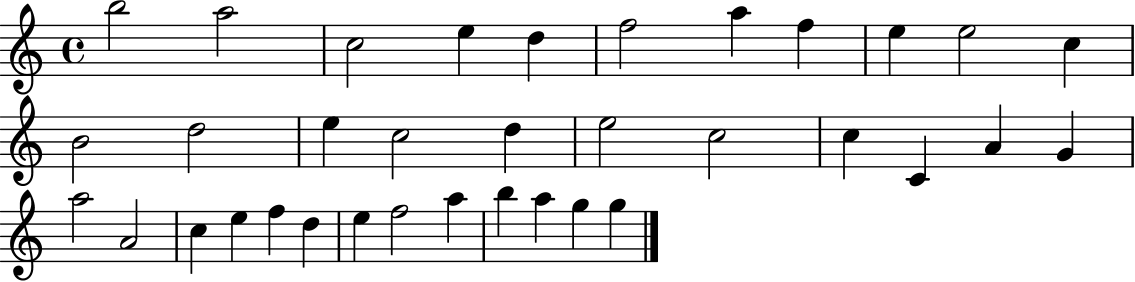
{
  \clef treble
  \time 4/4
  \defaultTimeSignature
  \key c \major
  b''2 a''2 | c''2 e''4 d''4 | f''2 a''4 f''4 | e''4 e''2 c''4 | \break b'2 d''2 | e''4 c''2 d''4 | e''2 c''2 | c''4 c'4 a'4 g'4 | \break a''2 a'2 | c''4 e''4 f''4 d''4 | e''4 f''2 a''4 | b''4 a''4 g''4 g''4 | \break \bar "|."
}